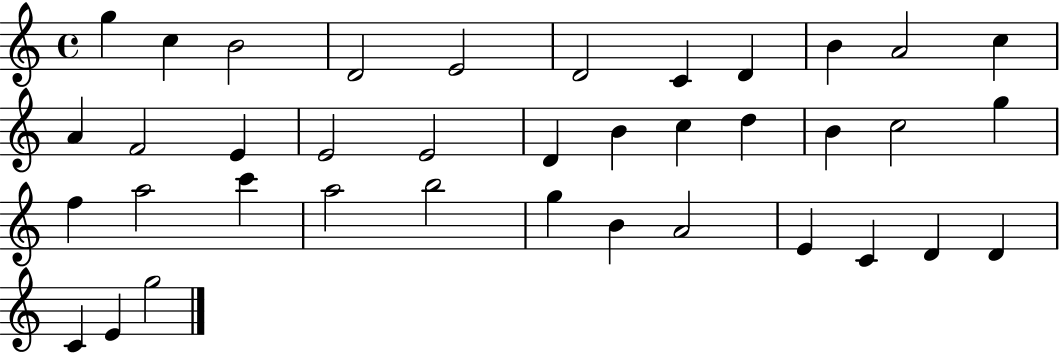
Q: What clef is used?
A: treble